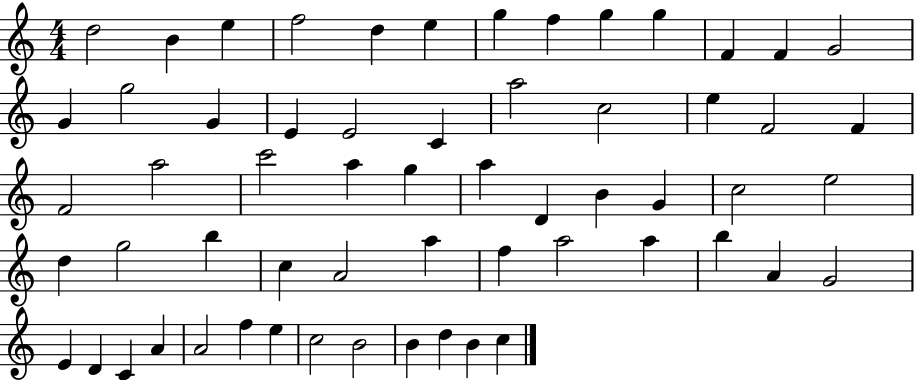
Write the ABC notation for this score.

X:1
T:
M:4/4
L:1/8
K:C
d4 B2 e2 | f4 d2 e2 | g2 f2 g2 g2 | F2 F2 G4 |
G2 g4 G2 | E2 E4 C2 | a4 c4 | e2 F4 F2 |
F4 a4 | c'4 a2 g2 | a2 D2 B2 G2 | c4 e4 |
d2 g4 b2 | c2 A4 a2 | f2 a4 a2 | b2 A2 G4 |
E2 D2 C2 A2 | A4 f2 e2 | c4 B4 | B2 d2 B2 c2 |]